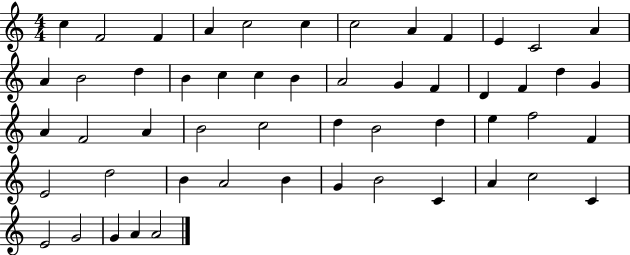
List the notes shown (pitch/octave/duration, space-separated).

C5/q F4/h F4/q A4/q C5/h C5/q C5/h A4/q F4/q E4/q C4/h A4/q A4/q B4/h D5/q B4/q C5/q C5/q B4/q A4/h G4/q F4/q D4/q F4/q D5/q G4/q A4/q F4/h A4/q B4/h C5/h D5/q B4/h D5/q E5/q F5/h F4/q E4/h D5/h B4/q A4/h B4/q G4/q B4/h C4/q A4/q C5/h C4/q E4/h G4/h G4/q A4/q A4/h